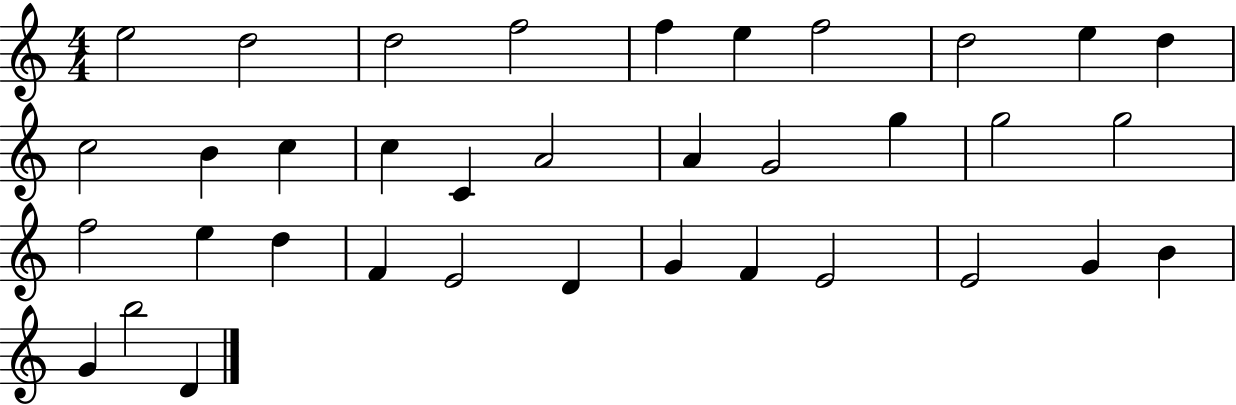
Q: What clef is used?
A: treble